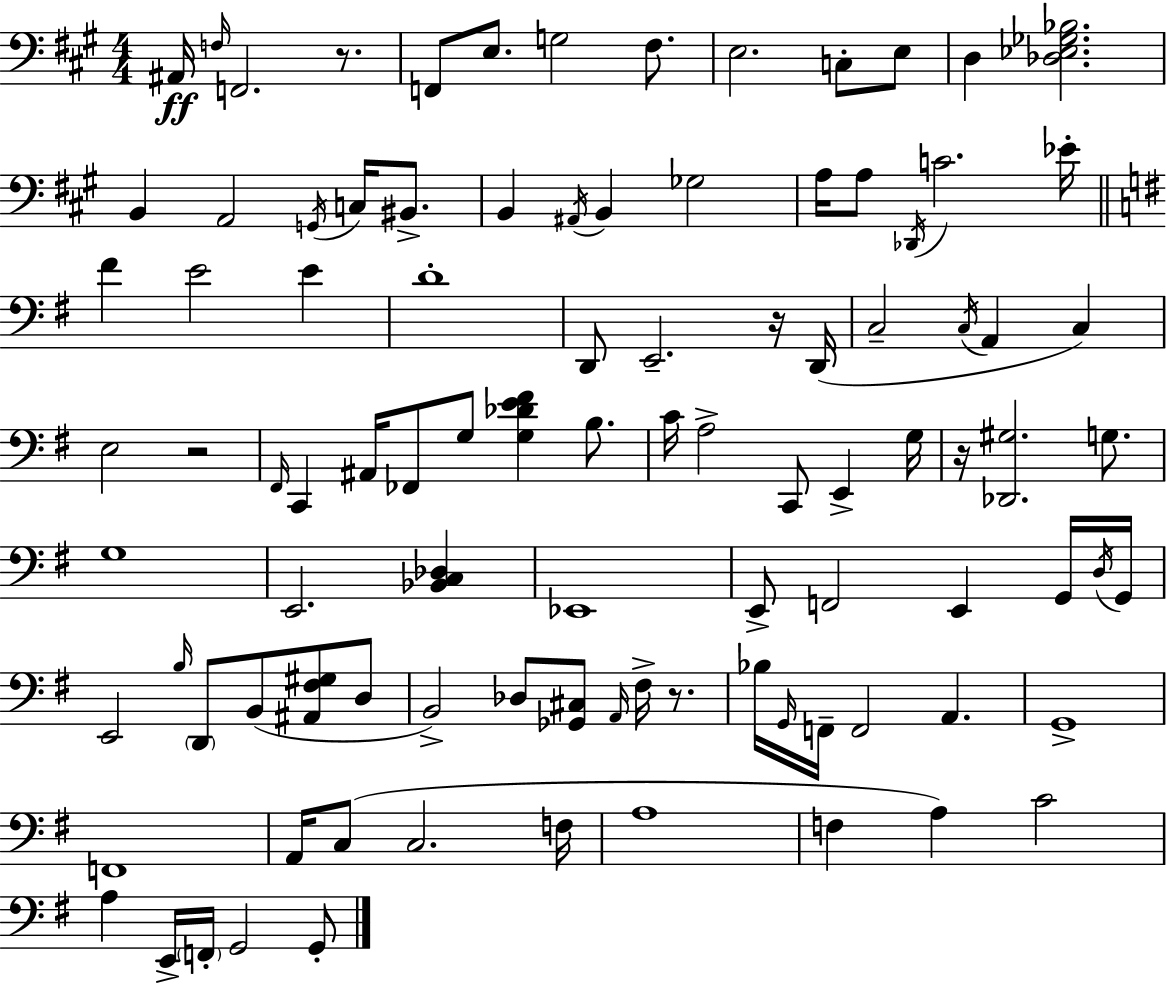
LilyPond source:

{
  \clef bass
  \numericTimeSignature
  \time 4/4
  \key a \major
  ais,16\ff \grace { f16 } f,2. r8. | f,8 e8. g2 fis8. | e2. c8-. e8 | d4 <des ees ges bes>2. | \break b,4 a,2 \acciaccatura { g,16 } c16 bis,8.-> | b,4 \acciaccatura { ais,16 } b,4 ges2 | a16 a8 \acciaccatura { des,16 } c'2. ees'16-. | \bar "||" \break \key e \minor fis'4 e'2 e'4 | d'1-. | d,8 e,2.-- r16 d,16( | c2-- \acciaccatura { c16 } a,4 c4) | \break e2 r2 | \grace { fis,16 } c,4 ais,16 fes,8 g8 <g des' e' fis'>4 b8. | c'16 a2-> c,8 e,4-> g16 | r16 <des, gis>2. g8. | \break g1 | e,2. <bes, c des>4 | ees,1 | e,8-> f,2 e,4 g,16 \acciaccatura { d16 } g,16 | \break e,2 \grace { b16 } \parenthesize d,8 b,8( <ais, fis gis>8 d8 | b,2->) des8 <ges, cis>8 \grace { a,16 } fis16-> r8. | bes16 \grace { g,16 } f,16-- f,2 a,4. | g,1-> | \break f,1 | a,16 c8( c2. f16 | a1 | f4 a4) c'2 | \break a4 e,16-> \parenthesize f,16-. g,2 g,8-. | \bar "|."
}